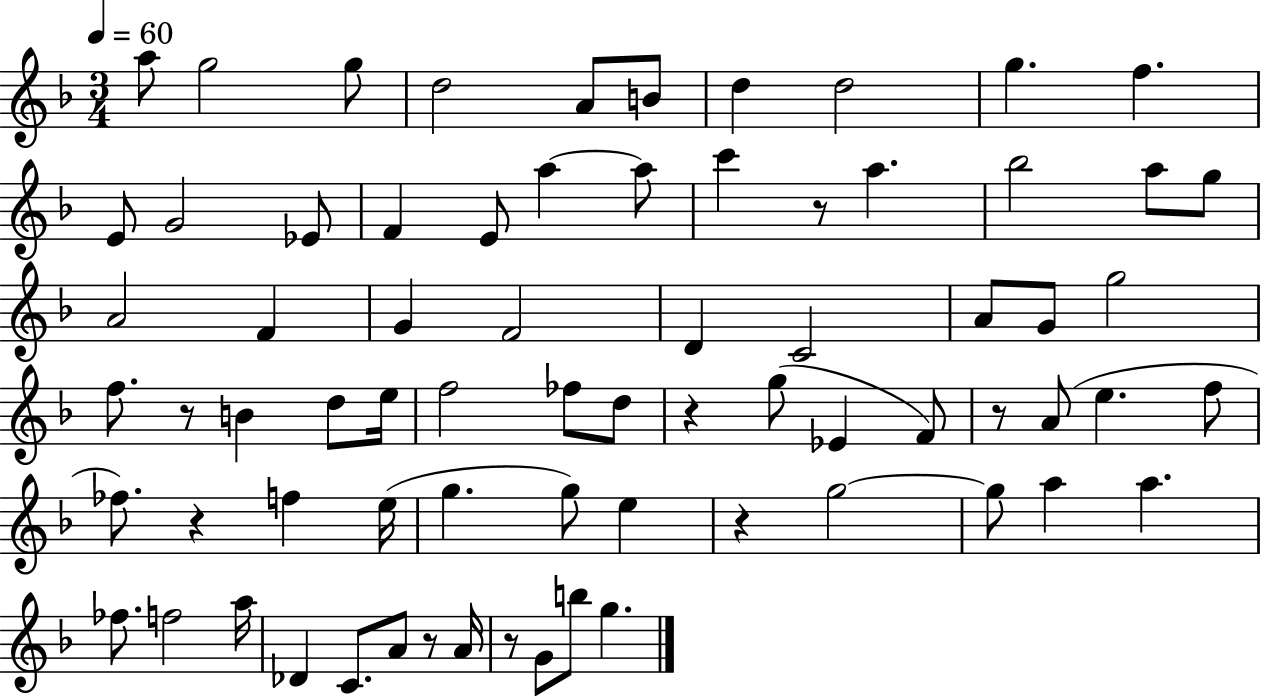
X:1
T:
M:3/4
L:1/8
Q:1/4=60
K:F
a g4 g | d4 A =B | d2 d4 | g3 f3 |
E G4 _E | F2 E a2- a | c'2 z a3 | b4 a g |
A4 F2 | G2 F4 | D2 C4 | A G g4 |
f3/2 z =B2 d e/2 | f4 _f d | z2 (g _E2 F) | z (A e3 f |
_f3/2) z2 =f2 (e/2 | g3 g) e2 | z2 g4- | g a2 a3 |
_f3/2 =f4 a/2 | _D2 C3/2 A z A/2 | z G =b g3 |]